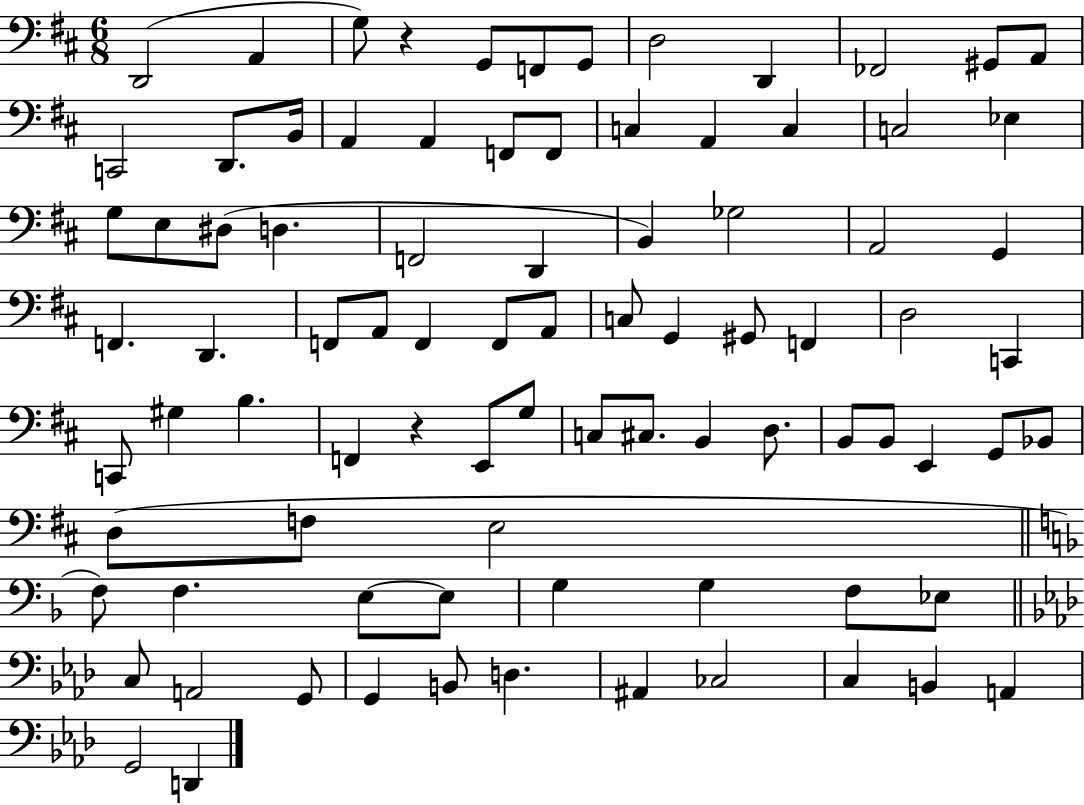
D2/h A2/q G3/e R/q G2/e F2/e G2/e D3/h D2/q Fb2/h G#2/e A2/e C2/h D2/e. B2/s A2/q A2/q F2/e F2/e C3/q A2/q C3/q C3/h Eb3/q G3/e E3/e D#3/e D3/q. F2/h D2/q B2/q Gb3/h A2/h G2/q F2/q. D2/q. F2/e A2/e F2/q F2/e A2/e C3/e G2/q G#2/e F2/q D3/h C2/q C2/e G#3/q B3/q. F2/q R/q E2/e G3/e C3/e C#3/e. B2/q D3/e. B2/e B2/e E2/q G2/e Bb2/e D3/e F3/e E3/h F3/e F3/q. E3/e E3/e G3/q G3/q F3/e Eb3/e C3/e A2/h G2/e G2/q B2/e D3/q. A#2/q Cb3/h C3/q B2/q A2/q G2/h D2/q